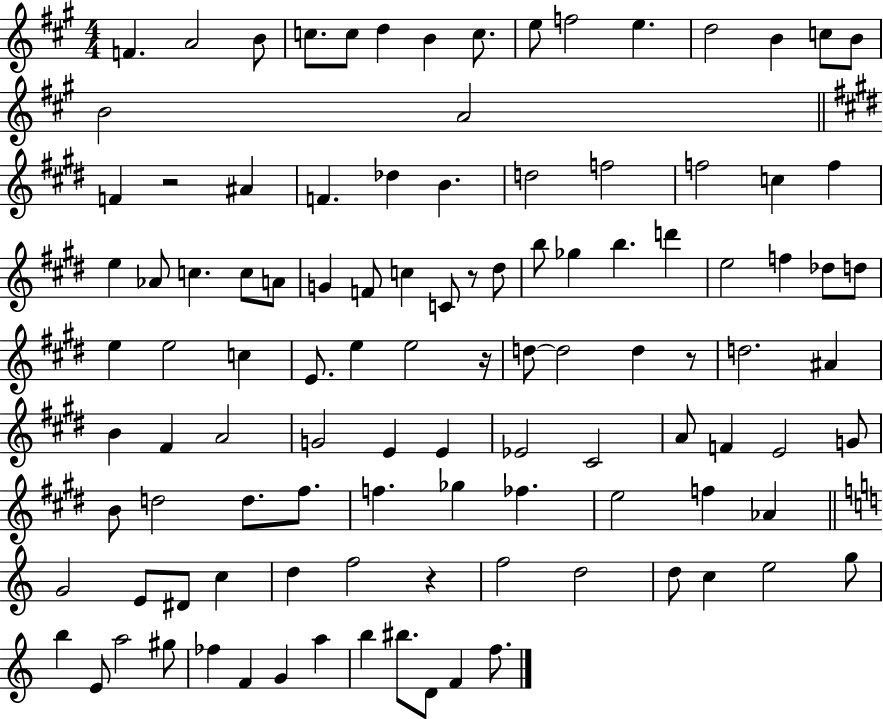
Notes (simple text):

F4/q. A4/h B4/e C5/e. C5/e D5/q B4/q C5/e. E5/e F5/h E5/q. D5/h B4/q C5/e B4/e B4/h A4/h F4/q R/h A#4/q F4/q. Db5/q B4/q. D5/h F5/h F5/h C5/q F5/q E5/q Ab4/e C5/q. C5/e A4/e G4/q F4/e C5/q C4/e R/e D#5/e B5/e Gb5/q B5/q. D6/q E5/h F5/q Db5/e D5/e E5/q E5/h C5/q E4/e. E5/q E5/h R/s D5/e D5/h D5/q R/e D5/h. A#4/q B4/q F#4/q A4/h G4/h E4/q E4/q Eb4/h C#4/h A4/e F4/q E4/h G4/e B4/e D5/h D5/e. F#5/e. F5/q. Gb5/q Fb5/q. E5/h F5/q Ab4/q G4/h E4/e D#4/e C5/q D5/q F5/h R/q F5/h D5/h D5/e C5/q E5/h G5/e B5/q E4/e A5/h G#5/e Fb5/q F4/q G4/q A5/q B5/q B#5/e. D4/e F4/q F5/e.